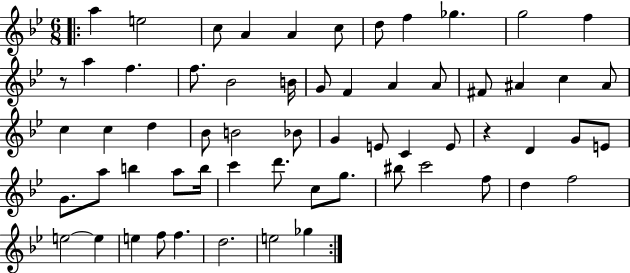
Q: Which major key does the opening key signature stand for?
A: Bb major